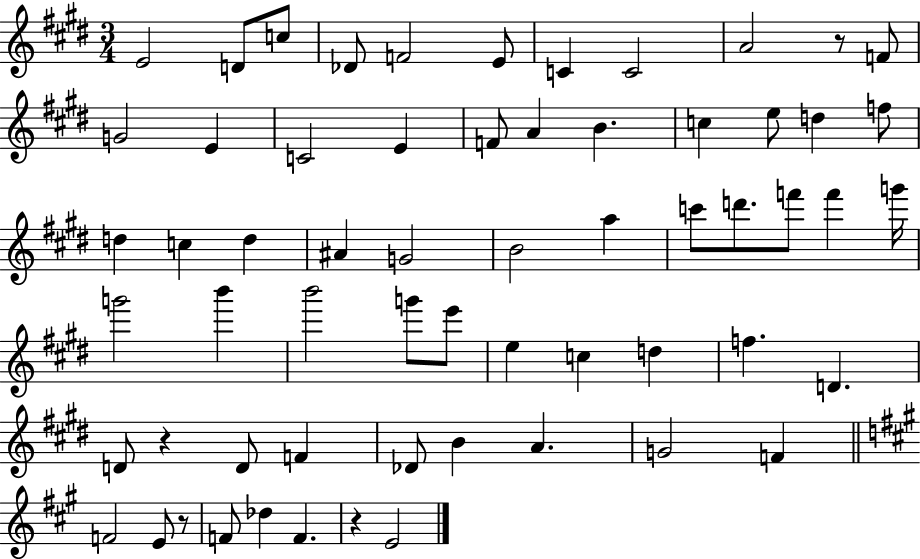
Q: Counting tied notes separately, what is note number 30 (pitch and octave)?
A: D6